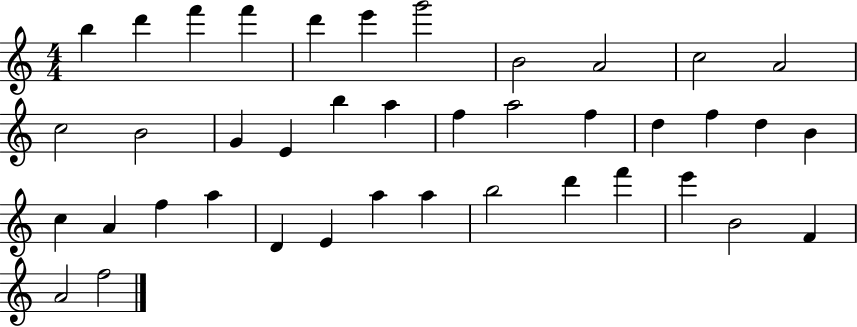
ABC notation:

X:1
T:
M:4/4
L:1/8
K:C
b2 d'2 f'2 f'2 | d'2 e'2 g'4 | B4 A4 | c4 A4 |
c4 B4 | G2 E2 b2 a2 | f2 a4 f2 | d2 f2 d2 B2 |
c2 A2 f2 a2 | D2 E2 a2 a2 | b4 d'2 f'2 | e'2 B4 F2 |
A4 f4 |]